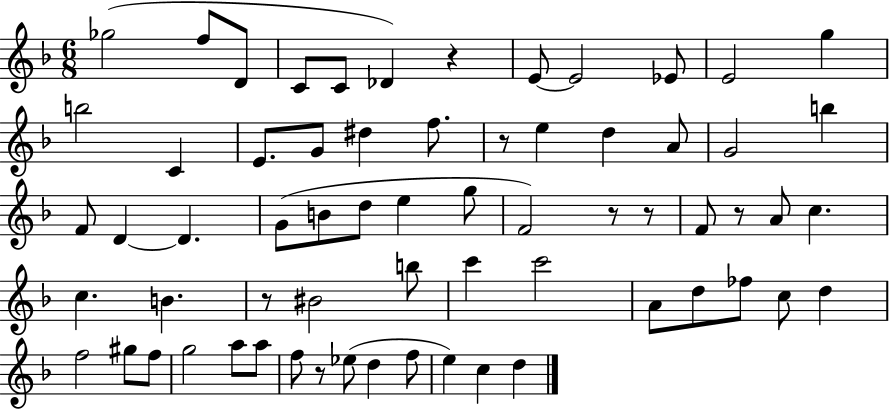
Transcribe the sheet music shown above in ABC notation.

X:1
T:
M:6/8
L:1/8
K:F
(_g4 f D | C C _D2) z2 | E- E4 _E | E4 g2 |
=b4 C2 | E3/2 G ^d2 f3/2 | z e2 d2 A | G4 =b2 |
F D2- D3 | (G =B d e2 g | F4) z z | F z A c3 |
c3 =B3 | z ^B4 =b | c'2 c'4 | A d _f c d2 |
f4 ^g f | g4 a a | f z (_e d2 f | e2) c2 d2 |]